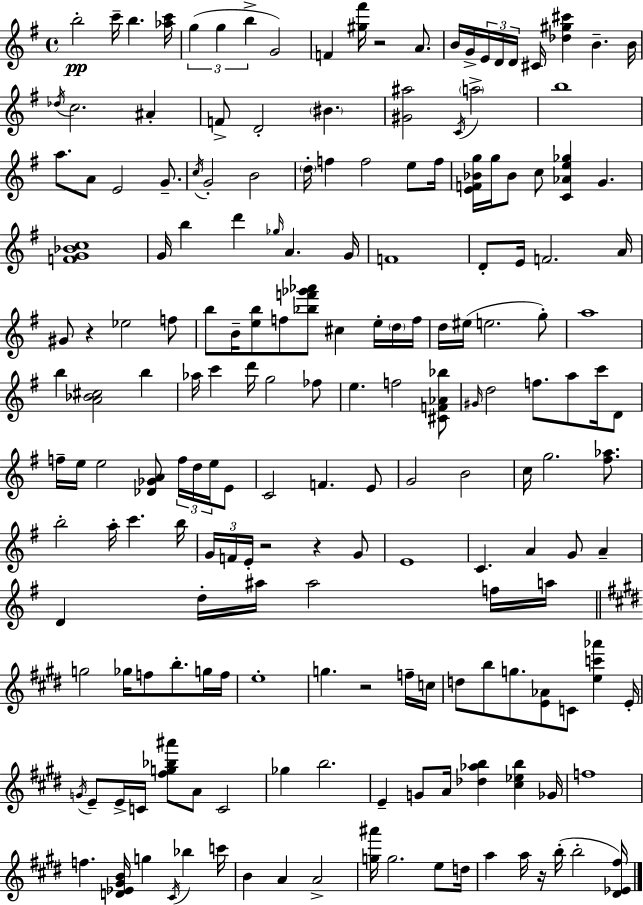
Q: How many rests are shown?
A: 6